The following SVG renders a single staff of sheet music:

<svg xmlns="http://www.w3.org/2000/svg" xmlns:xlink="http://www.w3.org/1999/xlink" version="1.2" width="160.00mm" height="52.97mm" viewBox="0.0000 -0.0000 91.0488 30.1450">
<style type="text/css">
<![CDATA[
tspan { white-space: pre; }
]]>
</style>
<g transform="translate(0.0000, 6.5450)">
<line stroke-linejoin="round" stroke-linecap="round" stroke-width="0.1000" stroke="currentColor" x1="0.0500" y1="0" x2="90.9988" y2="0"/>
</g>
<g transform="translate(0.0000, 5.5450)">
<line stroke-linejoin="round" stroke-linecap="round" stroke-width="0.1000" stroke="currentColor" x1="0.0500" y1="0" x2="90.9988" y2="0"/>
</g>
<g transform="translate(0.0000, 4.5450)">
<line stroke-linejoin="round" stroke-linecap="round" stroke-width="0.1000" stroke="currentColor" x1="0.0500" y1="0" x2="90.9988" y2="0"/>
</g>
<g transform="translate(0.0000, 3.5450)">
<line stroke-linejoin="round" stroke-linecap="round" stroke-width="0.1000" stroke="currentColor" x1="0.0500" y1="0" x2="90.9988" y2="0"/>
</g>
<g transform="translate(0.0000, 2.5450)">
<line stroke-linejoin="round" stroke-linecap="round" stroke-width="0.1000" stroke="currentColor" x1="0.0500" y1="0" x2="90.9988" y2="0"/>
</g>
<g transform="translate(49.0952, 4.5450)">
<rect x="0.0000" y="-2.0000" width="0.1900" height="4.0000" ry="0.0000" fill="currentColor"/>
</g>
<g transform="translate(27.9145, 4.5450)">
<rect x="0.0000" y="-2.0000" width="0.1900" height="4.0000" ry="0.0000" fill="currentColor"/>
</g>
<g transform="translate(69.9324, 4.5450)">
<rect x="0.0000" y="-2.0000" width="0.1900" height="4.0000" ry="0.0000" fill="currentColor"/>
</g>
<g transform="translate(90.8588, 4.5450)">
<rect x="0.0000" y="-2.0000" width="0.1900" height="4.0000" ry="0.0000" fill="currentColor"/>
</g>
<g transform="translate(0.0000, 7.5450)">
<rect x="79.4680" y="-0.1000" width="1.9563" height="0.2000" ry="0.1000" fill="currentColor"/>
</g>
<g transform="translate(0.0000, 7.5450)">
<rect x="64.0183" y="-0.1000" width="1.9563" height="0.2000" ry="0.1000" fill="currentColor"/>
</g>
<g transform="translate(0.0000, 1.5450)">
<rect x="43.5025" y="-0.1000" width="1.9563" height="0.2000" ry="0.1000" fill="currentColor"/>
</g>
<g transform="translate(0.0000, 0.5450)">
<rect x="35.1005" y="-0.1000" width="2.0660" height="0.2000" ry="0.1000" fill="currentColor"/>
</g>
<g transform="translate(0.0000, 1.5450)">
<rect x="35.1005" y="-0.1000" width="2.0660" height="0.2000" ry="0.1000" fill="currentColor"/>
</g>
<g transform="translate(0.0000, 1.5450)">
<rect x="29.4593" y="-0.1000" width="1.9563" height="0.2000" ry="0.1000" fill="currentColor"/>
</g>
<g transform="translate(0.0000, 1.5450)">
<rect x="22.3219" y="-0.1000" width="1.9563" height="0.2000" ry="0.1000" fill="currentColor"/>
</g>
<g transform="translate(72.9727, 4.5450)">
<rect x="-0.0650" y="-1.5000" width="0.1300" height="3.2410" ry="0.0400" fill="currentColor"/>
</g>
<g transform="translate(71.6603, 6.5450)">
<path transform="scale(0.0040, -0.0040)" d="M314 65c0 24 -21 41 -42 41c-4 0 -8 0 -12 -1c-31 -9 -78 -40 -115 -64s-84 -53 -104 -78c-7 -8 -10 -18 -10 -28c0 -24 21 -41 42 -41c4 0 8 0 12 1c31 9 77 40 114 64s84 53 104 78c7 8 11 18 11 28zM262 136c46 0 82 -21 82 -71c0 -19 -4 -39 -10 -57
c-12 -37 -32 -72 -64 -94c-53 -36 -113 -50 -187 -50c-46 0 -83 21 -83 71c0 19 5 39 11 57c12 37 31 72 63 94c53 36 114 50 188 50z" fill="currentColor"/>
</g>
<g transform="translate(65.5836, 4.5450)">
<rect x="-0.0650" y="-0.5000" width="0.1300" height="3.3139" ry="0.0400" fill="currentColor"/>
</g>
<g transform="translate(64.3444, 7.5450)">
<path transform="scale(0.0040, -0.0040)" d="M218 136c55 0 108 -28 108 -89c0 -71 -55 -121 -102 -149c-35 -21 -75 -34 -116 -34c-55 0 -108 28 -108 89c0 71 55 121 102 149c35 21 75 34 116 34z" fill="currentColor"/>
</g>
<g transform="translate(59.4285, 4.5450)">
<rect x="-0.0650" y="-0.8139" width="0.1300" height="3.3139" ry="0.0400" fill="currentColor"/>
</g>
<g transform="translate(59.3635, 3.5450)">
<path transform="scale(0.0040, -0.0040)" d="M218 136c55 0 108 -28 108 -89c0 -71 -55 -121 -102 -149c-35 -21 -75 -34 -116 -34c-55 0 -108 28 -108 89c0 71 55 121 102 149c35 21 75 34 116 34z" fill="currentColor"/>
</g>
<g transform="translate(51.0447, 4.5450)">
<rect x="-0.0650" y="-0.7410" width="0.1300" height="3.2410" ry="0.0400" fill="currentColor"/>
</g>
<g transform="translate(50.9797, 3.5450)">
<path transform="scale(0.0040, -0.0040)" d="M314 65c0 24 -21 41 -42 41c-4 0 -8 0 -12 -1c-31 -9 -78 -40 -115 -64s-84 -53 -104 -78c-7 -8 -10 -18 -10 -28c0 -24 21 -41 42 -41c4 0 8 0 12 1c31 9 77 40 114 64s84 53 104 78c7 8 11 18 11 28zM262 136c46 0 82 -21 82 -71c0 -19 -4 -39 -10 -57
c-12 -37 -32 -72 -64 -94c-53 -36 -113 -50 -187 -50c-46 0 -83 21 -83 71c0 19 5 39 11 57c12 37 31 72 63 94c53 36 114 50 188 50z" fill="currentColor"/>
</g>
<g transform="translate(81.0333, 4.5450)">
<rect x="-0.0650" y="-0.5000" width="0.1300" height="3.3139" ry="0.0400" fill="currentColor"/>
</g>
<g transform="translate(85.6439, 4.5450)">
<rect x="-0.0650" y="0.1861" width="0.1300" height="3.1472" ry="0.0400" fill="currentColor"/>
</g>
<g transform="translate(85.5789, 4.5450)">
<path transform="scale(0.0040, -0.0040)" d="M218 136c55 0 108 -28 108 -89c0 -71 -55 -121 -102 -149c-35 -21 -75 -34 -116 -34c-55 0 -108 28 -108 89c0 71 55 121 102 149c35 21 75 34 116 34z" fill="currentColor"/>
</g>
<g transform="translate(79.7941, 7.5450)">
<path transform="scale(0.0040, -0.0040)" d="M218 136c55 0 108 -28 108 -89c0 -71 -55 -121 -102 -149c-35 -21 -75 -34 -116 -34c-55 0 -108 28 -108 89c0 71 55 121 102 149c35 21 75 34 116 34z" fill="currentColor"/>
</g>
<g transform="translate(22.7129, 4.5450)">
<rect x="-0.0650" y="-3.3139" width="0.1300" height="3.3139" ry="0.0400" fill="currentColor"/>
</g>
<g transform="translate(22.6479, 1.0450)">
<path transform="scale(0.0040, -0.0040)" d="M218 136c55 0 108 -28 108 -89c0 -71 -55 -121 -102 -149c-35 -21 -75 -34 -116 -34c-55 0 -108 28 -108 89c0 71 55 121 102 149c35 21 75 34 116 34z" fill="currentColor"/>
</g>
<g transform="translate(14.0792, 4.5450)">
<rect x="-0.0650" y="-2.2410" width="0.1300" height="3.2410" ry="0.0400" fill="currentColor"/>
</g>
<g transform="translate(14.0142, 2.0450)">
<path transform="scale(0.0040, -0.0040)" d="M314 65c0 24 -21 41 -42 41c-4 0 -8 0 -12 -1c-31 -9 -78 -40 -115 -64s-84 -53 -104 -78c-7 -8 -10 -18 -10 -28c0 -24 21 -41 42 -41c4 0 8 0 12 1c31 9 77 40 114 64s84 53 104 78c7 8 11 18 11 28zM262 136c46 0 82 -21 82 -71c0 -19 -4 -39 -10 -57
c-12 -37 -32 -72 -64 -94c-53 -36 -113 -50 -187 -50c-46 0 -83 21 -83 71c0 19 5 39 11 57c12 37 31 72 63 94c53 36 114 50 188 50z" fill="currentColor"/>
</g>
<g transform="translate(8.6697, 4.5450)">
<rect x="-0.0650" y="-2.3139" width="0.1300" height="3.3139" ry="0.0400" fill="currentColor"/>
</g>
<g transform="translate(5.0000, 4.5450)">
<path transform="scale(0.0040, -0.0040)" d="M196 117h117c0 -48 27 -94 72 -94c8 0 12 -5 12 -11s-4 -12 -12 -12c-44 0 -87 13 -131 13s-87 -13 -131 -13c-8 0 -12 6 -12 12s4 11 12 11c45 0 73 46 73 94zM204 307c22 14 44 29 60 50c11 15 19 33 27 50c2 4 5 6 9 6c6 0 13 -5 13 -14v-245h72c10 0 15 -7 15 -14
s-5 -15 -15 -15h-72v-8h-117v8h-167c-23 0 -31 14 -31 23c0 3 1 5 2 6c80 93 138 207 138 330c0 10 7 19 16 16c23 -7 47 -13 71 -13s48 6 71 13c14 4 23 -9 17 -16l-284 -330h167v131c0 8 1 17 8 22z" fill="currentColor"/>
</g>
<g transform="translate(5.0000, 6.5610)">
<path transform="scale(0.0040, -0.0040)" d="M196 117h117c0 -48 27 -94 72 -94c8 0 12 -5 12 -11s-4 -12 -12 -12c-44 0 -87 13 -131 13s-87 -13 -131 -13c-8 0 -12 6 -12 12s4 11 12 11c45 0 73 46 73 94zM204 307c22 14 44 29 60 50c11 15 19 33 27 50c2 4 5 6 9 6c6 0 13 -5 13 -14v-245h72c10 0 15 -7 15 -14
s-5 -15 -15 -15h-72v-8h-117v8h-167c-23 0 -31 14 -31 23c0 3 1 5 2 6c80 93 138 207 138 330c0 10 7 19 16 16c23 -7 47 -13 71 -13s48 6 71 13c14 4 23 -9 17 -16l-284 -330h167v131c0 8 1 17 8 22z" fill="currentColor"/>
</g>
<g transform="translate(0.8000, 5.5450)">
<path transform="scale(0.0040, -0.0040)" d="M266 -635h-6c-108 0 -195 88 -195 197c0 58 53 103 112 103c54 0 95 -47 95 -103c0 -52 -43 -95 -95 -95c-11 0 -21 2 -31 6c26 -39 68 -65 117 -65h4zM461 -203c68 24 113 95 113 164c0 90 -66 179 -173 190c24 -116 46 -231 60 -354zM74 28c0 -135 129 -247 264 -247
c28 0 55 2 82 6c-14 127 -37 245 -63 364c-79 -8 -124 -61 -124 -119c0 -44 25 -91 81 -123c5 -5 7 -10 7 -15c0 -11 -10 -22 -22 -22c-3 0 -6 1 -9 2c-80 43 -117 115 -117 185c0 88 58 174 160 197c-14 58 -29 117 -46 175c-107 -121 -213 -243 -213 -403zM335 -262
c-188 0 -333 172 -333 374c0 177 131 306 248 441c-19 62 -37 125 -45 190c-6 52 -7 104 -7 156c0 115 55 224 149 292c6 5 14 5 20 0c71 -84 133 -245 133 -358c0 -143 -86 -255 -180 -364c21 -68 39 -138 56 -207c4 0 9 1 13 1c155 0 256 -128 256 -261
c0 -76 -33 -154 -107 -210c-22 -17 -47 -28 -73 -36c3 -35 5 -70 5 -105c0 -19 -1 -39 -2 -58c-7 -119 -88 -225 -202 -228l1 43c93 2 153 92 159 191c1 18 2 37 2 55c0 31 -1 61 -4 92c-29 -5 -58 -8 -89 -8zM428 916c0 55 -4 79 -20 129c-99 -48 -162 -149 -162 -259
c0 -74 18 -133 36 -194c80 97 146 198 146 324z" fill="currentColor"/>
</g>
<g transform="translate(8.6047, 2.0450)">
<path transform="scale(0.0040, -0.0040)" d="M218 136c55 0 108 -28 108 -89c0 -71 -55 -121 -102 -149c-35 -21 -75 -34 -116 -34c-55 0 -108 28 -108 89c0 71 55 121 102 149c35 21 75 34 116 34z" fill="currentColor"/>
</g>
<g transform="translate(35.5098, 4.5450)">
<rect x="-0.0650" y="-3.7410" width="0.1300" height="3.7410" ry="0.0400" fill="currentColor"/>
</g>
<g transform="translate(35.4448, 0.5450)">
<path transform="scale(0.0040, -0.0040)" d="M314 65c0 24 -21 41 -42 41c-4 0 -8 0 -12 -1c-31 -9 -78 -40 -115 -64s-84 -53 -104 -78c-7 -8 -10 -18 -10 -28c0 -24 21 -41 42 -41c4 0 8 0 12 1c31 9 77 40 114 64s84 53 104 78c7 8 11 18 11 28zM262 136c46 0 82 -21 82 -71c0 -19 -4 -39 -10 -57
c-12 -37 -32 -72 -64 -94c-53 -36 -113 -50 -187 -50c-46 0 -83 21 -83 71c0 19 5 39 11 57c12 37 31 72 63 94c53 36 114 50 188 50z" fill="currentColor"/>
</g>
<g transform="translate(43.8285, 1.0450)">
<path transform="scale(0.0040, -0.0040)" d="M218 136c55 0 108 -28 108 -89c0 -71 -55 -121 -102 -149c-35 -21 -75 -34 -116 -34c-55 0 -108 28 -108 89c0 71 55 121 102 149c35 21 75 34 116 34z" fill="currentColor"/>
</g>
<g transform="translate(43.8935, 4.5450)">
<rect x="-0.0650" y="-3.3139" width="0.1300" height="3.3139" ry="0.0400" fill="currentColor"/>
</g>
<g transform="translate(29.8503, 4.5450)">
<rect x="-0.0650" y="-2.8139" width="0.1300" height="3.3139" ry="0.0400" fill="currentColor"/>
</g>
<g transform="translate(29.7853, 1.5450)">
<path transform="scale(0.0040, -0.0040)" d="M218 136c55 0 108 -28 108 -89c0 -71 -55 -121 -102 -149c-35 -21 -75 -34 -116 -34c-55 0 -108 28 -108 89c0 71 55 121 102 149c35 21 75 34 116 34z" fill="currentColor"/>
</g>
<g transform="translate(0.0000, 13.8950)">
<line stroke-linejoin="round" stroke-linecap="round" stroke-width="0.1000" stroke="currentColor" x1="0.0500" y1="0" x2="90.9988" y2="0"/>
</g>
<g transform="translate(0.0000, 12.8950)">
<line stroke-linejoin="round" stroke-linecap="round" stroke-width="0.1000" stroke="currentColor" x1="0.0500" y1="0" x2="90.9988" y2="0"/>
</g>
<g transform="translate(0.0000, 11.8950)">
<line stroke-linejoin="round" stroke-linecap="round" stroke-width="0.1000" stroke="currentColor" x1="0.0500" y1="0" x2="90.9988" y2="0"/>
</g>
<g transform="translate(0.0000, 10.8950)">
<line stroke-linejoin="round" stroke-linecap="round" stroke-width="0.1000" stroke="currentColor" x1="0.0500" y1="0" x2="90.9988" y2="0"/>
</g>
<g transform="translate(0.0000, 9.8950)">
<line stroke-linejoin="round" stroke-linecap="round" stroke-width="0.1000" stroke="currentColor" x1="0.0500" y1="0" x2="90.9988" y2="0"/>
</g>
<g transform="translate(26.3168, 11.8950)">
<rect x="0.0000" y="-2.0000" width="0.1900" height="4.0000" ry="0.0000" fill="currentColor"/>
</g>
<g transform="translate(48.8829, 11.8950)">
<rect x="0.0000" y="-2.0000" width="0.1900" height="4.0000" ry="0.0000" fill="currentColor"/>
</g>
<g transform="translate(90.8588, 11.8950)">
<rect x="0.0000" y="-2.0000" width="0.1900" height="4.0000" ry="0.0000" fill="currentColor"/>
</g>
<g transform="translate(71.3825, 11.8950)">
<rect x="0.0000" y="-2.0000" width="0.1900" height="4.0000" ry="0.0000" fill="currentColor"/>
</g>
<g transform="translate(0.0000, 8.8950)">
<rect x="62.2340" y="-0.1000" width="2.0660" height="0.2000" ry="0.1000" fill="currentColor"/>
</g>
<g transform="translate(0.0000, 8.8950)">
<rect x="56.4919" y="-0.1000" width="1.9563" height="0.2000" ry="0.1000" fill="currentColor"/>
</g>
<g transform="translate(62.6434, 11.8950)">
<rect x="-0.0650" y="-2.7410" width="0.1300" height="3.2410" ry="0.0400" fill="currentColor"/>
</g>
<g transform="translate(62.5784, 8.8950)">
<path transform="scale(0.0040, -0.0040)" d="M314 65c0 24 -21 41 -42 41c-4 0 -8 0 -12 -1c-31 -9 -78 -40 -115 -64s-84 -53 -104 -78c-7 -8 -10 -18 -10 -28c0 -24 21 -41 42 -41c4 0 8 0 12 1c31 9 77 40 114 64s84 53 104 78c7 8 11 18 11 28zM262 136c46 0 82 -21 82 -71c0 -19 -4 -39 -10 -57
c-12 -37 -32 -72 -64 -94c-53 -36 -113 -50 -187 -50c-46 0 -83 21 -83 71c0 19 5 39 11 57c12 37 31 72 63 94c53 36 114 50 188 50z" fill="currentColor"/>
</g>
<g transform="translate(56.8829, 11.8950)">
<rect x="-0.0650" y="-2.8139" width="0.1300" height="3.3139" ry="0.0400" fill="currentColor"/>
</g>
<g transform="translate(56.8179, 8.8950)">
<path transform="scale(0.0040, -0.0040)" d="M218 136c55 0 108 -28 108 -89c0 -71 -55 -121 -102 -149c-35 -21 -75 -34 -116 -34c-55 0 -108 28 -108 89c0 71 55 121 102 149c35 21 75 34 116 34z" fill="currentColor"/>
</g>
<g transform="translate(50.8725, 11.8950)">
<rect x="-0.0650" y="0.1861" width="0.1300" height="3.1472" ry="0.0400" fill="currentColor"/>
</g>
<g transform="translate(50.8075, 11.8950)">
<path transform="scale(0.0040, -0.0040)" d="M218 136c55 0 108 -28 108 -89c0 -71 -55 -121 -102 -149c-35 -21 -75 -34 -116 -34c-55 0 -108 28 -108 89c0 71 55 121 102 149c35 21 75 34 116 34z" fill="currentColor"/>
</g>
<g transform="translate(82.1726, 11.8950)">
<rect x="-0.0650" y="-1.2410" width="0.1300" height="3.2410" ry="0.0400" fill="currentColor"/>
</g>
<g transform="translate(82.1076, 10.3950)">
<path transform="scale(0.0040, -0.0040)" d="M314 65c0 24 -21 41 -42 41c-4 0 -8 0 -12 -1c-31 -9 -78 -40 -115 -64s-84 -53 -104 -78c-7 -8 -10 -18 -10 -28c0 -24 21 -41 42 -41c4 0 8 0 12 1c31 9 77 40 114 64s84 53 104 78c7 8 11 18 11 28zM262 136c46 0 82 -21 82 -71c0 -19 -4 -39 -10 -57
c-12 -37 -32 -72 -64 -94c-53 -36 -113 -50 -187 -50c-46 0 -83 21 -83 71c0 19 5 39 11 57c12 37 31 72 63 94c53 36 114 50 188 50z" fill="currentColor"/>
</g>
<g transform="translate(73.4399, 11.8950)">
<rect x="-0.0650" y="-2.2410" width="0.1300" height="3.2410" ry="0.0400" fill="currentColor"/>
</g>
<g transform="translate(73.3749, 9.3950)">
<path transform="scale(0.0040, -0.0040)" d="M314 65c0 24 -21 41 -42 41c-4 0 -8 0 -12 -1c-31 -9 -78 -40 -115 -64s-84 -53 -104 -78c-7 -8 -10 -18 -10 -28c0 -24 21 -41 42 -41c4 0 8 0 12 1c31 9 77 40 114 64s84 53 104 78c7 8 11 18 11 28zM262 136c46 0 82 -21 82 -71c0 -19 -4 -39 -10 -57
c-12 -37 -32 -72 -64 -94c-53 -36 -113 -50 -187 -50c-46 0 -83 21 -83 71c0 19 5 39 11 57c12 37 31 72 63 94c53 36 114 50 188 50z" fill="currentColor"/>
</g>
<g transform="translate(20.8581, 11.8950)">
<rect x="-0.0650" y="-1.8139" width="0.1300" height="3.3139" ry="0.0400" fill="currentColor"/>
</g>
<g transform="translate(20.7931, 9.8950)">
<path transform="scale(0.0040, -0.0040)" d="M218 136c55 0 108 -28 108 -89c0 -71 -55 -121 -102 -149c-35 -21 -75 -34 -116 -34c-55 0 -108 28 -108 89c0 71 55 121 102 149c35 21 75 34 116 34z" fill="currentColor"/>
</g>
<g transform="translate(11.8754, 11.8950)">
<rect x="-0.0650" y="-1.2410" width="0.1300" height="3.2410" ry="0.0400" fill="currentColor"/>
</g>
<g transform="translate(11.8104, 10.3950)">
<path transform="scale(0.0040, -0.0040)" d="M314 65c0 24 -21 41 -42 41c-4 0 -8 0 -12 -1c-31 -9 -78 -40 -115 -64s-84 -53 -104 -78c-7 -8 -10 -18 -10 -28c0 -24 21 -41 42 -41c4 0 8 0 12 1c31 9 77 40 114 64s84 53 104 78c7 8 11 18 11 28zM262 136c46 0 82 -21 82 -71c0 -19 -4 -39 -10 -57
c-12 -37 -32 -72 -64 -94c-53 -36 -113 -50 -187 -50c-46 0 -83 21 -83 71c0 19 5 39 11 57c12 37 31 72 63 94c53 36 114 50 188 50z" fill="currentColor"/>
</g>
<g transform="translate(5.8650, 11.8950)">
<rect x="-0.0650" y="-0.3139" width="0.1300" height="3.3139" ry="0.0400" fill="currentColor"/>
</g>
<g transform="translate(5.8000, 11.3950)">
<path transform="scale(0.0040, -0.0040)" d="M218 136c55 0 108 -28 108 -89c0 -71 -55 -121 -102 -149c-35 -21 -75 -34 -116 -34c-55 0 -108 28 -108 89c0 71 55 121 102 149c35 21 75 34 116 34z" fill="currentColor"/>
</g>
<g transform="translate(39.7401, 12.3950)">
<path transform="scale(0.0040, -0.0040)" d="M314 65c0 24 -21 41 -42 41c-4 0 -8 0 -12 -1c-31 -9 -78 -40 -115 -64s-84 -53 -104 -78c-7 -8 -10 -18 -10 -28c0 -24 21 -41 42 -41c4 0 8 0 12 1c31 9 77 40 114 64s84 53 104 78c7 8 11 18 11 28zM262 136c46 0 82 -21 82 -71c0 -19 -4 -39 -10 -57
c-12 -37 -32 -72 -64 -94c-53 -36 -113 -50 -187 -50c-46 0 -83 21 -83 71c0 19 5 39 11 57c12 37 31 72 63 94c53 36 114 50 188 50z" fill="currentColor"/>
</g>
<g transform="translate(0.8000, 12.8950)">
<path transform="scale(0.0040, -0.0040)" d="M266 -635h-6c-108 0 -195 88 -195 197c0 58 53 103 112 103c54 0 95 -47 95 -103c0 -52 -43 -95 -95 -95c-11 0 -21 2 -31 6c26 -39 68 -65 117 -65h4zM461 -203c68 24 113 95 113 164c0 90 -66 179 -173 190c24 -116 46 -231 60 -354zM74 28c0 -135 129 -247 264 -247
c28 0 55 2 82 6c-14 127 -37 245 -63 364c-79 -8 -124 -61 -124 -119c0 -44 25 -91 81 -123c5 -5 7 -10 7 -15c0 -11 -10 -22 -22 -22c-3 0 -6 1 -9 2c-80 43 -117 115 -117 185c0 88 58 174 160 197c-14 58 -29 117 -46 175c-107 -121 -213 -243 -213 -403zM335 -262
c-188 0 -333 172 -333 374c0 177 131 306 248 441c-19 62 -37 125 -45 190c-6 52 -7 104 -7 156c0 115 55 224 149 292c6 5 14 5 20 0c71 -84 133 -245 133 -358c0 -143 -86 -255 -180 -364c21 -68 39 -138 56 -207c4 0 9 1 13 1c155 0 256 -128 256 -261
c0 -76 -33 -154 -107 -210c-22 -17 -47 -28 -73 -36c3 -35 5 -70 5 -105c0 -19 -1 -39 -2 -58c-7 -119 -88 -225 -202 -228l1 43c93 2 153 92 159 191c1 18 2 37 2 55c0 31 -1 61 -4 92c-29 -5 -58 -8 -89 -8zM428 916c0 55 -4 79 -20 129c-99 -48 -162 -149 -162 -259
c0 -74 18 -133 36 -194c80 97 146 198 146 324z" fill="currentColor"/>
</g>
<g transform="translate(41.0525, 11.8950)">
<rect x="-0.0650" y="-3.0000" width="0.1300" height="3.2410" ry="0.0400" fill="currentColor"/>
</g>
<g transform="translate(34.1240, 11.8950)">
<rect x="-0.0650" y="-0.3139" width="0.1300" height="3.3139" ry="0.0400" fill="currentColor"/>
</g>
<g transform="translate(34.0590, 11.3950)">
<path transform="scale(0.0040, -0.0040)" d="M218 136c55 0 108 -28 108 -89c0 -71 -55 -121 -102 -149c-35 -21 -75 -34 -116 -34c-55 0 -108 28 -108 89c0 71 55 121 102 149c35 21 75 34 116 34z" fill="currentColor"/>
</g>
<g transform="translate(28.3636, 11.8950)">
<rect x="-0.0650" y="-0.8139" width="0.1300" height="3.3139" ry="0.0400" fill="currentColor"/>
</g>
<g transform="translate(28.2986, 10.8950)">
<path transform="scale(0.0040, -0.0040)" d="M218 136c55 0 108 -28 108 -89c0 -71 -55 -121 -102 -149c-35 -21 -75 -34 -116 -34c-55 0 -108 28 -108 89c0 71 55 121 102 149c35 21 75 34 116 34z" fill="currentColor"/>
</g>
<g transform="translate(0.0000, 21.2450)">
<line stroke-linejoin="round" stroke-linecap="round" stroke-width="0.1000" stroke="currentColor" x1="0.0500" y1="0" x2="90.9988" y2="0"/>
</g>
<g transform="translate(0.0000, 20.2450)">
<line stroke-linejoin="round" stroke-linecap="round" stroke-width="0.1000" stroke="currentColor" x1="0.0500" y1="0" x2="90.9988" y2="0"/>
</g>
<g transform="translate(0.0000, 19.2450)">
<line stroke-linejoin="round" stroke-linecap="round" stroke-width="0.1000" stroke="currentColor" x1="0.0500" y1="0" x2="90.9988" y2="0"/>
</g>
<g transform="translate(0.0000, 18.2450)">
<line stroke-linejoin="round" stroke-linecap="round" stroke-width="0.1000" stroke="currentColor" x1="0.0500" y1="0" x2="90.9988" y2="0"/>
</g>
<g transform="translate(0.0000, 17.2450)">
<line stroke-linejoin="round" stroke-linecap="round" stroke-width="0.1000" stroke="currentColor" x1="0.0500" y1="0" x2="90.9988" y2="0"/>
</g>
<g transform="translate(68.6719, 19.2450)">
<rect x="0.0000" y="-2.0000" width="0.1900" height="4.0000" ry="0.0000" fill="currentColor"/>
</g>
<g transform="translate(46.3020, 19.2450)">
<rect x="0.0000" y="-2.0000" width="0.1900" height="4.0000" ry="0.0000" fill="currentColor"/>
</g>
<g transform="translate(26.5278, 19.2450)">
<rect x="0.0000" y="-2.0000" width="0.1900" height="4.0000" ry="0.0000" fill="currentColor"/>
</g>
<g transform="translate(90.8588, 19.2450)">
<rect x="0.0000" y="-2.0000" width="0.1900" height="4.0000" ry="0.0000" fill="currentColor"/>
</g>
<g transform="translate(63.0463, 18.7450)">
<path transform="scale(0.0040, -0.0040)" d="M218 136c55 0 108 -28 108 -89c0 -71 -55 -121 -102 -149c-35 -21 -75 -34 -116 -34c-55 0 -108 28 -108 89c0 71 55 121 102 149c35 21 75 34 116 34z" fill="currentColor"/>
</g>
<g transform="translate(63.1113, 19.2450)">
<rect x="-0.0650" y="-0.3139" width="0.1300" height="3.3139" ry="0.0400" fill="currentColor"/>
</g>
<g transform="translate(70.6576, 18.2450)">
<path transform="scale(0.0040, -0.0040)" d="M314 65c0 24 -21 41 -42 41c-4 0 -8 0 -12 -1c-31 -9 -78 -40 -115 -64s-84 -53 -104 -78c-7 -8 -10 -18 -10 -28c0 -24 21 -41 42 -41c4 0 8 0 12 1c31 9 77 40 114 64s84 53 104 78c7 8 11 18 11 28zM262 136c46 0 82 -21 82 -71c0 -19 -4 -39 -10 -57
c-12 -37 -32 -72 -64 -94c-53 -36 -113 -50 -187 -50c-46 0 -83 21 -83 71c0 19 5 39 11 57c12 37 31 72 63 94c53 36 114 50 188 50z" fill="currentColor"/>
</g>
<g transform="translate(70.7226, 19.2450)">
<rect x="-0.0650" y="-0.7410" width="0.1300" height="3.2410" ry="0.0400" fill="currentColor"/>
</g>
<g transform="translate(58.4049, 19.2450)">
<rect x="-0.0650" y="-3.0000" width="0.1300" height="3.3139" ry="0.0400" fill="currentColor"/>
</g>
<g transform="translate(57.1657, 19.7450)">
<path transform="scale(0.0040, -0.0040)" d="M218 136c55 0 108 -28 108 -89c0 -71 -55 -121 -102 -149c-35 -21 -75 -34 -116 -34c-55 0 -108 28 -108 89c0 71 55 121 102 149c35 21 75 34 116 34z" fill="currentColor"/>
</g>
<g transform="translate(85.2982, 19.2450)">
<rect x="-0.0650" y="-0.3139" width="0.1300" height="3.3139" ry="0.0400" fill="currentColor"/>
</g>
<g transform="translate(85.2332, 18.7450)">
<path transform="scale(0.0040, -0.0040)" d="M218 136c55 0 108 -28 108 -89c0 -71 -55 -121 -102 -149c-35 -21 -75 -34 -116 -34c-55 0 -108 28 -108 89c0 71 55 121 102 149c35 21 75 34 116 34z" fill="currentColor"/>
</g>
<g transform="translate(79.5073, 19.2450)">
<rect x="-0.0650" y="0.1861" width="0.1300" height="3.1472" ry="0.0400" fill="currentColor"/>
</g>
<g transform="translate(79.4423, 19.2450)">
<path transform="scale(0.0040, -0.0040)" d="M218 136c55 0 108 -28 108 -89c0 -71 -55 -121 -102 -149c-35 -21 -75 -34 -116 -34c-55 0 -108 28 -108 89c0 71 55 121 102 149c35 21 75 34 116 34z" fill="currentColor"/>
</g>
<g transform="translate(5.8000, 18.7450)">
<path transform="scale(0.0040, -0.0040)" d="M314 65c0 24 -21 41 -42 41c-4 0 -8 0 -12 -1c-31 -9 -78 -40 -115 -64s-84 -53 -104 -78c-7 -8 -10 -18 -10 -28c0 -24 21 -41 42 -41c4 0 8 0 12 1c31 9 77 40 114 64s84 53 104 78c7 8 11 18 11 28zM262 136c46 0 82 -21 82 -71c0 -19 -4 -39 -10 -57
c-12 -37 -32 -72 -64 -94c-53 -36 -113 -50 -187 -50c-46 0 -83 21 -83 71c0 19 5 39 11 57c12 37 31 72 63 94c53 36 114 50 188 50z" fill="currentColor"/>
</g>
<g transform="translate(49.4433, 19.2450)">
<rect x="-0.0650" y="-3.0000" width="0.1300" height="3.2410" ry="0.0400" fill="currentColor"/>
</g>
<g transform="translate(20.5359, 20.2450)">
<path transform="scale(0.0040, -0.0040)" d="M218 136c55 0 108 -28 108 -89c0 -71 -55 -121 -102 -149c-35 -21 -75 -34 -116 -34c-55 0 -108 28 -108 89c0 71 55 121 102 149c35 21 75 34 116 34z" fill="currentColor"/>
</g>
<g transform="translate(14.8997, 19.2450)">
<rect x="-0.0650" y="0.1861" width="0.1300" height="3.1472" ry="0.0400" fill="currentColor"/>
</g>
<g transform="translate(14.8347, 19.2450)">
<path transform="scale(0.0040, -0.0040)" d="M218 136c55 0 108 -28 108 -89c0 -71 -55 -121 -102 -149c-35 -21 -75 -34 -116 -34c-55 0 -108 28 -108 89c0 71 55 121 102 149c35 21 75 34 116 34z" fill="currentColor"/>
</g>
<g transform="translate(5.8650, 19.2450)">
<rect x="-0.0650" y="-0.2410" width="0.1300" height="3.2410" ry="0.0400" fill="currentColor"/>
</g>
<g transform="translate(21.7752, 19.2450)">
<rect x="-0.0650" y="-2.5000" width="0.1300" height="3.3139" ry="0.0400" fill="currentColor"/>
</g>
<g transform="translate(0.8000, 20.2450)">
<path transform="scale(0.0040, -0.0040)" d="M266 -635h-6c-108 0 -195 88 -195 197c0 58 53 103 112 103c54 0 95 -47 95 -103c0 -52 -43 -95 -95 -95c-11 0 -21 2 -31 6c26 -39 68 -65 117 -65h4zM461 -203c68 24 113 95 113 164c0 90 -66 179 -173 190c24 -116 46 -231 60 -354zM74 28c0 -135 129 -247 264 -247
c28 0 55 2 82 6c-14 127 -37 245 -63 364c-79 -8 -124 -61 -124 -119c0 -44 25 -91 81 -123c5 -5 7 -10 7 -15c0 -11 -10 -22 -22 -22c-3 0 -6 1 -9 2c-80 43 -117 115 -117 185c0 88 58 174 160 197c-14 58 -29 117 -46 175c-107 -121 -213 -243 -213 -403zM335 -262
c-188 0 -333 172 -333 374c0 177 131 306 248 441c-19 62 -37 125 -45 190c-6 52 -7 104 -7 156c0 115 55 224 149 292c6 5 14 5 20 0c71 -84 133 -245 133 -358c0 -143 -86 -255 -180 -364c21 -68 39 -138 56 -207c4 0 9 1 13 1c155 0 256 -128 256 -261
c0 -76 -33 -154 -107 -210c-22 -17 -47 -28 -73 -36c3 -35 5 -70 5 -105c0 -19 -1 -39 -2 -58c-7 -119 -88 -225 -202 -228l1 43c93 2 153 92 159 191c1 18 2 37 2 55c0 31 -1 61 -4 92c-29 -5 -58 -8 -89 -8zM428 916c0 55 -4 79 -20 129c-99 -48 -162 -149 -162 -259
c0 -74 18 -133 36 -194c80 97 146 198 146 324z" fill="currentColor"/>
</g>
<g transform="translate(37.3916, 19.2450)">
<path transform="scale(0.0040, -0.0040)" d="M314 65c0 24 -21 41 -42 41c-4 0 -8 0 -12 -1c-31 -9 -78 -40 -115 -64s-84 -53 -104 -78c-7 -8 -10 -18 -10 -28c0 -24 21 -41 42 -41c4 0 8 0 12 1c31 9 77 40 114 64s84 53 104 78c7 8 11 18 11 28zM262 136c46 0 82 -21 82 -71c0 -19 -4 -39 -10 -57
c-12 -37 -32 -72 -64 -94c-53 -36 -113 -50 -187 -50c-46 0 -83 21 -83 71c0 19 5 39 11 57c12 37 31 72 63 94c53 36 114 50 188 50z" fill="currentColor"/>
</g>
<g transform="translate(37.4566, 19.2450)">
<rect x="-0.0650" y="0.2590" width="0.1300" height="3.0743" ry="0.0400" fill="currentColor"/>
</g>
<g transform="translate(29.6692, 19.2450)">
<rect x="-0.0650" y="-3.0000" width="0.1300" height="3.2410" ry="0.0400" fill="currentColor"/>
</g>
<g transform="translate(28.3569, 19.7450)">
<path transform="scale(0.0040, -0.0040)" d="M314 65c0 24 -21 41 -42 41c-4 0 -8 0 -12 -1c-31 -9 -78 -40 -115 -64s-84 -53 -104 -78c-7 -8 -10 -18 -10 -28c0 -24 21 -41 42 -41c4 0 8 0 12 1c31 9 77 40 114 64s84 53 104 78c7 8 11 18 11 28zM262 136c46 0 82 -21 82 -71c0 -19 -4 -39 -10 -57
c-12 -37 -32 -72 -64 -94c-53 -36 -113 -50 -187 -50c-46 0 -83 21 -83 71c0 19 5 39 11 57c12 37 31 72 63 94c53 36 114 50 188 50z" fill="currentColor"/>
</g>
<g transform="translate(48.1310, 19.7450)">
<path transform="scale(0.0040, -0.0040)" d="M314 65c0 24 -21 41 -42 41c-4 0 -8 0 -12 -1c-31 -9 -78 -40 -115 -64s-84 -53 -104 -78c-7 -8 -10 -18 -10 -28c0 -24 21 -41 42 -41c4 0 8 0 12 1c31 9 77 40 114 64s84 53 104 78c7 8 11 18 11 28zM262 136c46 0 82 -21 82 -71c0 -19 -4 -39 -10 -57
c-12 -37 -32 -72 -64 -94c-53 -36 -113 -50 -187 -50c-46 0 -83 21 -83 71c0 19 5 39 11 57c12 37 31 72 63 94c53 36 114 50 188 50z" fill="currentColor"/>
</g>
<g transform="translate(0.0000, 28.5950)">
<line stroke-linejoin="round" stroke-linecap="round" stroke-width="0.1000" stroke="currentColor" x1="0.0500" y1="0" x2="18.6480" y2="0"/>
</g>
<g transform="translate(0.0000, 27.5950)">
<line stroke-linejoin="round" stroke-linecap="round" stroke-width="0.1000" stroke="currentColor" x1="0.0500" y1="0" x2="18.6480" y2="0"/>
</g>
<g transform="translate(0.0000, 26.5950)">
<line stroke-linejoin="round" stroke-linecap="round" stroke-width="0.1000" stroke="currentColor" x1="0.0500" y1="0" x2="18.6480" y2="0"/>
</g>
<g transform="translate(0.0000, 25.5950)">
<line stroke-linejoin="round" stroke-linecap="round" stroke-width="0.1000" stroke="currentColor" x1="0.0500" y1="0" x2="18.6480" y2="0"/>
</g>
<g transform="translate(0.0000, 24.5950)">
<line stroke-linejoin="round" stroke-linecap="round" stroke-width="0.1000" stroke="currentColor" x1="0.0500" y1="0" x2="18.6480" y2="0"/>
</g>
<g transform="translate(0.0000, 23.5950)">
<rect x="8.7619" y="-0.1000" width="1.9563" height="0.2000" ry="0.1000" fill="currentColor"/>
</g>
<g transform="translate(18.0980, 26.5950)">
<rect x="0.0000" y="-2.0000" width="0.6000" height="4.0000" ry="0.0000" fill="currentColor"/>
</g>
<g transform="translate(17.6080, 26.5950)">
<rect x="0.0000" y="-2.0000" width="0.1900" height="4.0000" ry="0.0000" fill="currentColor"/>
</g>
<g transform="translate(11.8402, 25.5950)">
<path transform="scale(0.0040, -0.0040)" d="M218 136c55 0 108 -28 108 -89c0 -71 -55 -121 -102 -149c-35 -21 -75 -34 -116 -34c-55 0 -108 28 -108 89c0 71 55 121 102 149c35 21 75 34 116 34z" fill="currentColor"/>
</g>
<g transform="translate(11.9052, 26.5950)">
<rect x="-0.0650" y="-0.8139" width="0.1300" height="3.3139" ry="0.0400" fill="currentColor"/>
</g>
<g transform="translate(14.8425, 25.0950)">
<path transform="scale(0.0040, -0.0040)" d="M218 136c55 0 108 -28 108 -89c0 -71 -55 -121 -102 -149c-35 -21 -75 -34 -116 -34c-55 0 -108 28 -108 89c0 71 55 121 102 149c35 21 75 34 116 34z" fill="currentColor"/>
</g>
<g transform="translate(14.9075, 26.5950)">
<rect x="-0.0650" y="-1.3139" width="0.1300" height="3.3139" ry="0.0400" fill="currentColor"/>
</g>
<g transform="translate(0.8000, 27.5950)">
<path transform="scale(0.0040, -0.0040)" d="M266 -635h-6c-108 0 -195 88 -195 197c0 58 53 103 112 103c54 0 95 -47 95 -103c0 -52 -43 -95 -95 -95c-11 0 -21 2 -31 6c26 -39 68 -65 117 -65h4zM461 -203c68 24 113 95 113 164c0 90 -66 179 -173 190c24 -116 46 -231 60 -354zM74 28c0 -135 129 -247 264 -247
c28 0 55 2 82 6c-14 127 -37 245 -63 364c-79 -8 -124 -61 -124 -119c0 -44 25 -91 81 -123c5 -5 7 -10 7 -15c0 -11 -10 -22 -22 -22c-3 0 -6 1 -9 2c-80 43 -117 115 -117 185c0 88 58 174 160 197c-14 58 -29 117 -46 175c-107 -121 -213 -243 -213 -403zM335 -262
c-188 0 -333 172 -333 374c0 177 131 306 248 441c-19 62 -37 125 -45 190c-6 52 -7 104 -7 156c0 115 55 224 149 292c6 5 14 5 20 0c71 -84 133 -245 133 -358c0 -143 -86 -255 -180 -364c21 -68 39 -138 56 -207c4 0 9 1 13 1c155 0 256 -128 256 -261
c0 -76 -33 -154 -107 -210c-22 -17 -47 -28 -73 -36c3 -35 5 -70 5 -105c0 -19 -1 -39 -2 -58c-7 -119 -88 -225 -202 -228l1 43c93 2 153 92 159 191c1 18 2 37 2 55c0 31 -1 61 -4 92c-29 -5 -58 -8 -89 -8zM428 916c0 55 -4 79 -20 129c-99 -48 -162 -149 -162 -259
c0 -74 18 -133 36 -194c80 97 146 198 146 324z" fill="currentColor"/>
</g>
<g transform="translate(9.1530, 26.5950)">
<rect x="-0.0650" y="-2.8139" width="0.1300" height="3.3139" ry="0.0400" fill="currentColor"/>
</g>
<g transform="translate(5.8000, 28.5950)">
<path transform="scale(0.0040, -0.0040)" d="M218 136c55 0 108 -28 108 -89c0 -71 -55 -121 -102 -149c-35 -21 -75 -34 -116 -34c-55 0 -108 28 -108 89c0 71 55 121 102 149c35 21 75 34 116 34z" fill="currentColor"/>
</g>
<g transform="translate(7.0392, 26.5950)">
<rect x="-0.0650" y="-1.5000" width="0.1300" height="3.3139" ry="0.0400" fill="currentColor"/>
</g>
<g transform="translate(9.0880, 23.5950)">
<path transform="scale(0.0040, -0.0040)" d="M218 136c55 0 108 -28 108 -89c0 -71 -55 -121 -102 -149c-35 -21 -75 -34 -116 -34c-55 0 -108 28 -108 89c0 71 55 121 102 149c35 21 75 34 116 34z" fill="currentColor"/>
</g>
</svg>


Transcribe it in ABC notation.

X:1
T:
M:4/4
L:1/8
K:C
g2 g4 b2 | a2 c'4 b2 | d4 d2 C2 | E4 C2 B2 |
c2 e4 f2 | d2 c2 A4 | B2 a2 a4 | g4 e4 |
c4 B2 G2 | A4 B4 | A4 A2 c2 | d4 B2 c2 |
E2 a2 d2 e2 |]